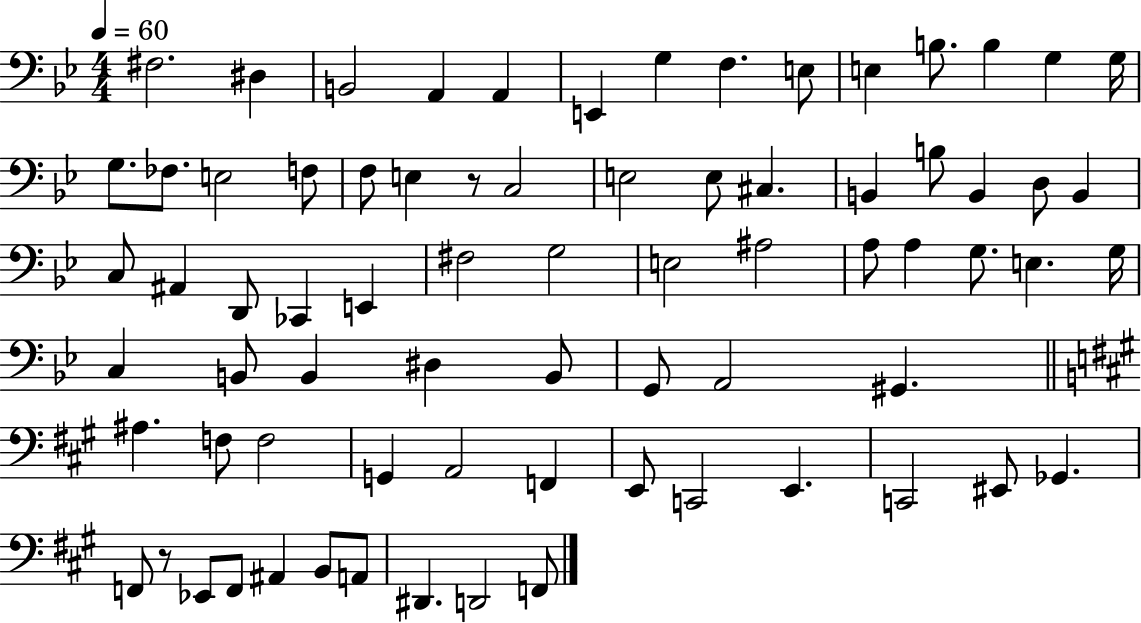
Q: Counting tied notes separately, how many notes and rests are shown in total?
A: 74